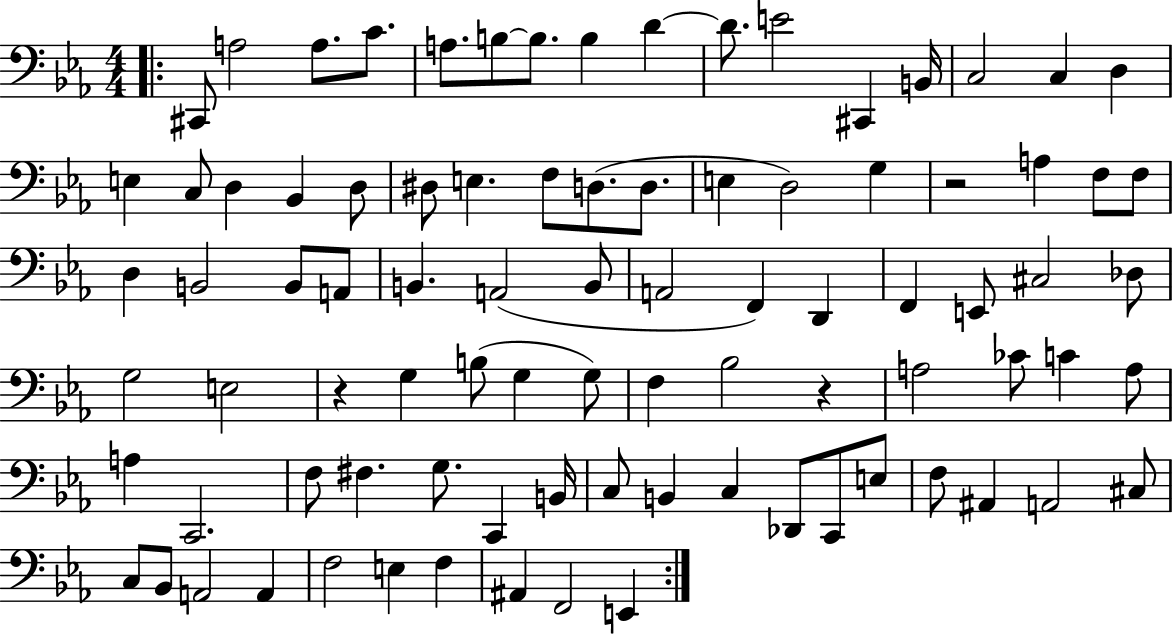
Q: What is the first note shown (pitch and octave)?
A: C#2